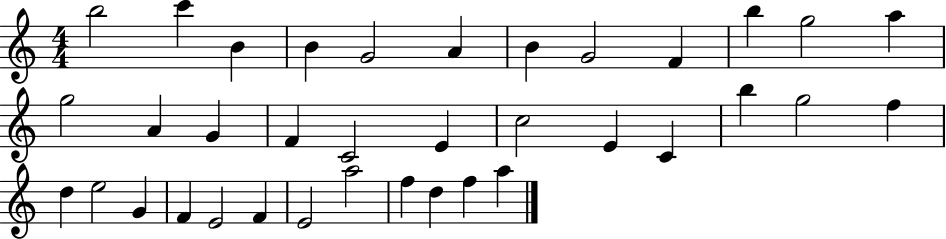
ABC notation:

X:1
T:
M:4/4
L:1/8
K:C
b4 c'2 B2 | B2 G4 A2 | B2 G4 F2 | b2 g4 a2 |
g4 A2 G2 | F2 C4 E2 | c4 E2 C2 | b2 g4 f2 |
d2 e4 G2 | F2 E4 F2 | E4 a4 | f2 d2 f2 a2 |]